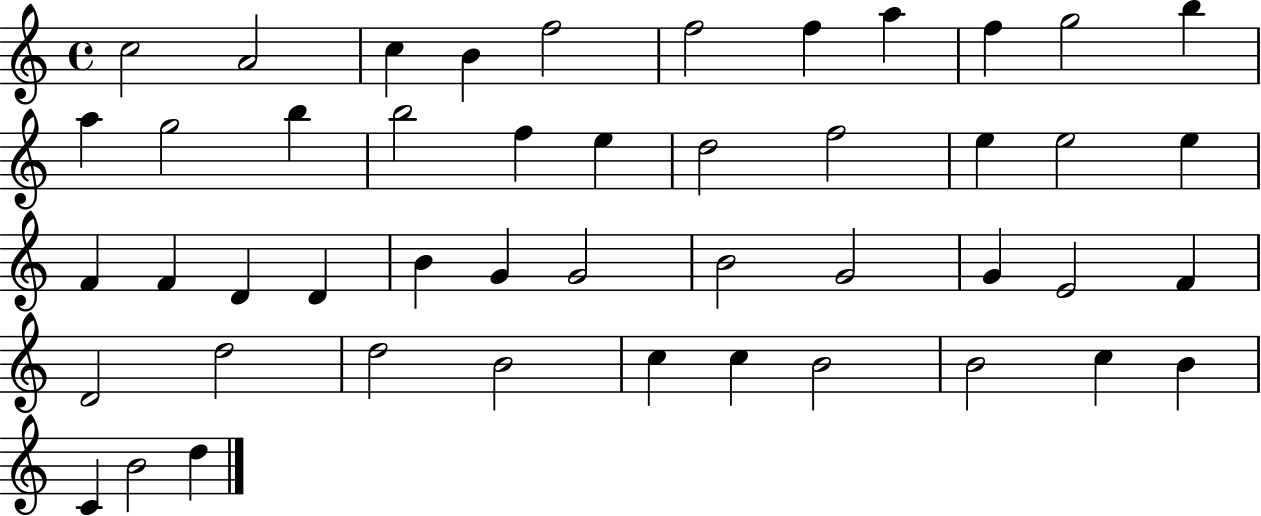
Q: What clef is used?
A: treble